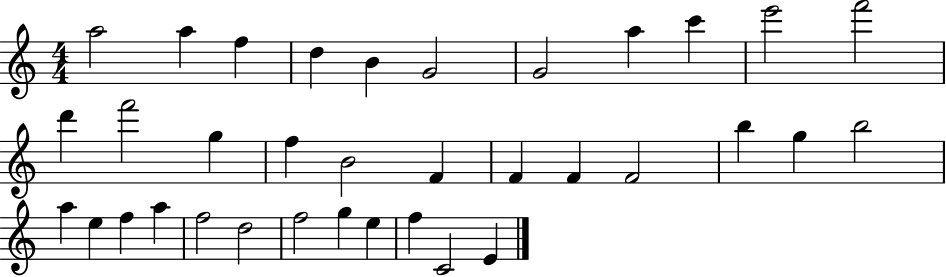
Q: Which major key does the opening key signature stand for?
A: C major